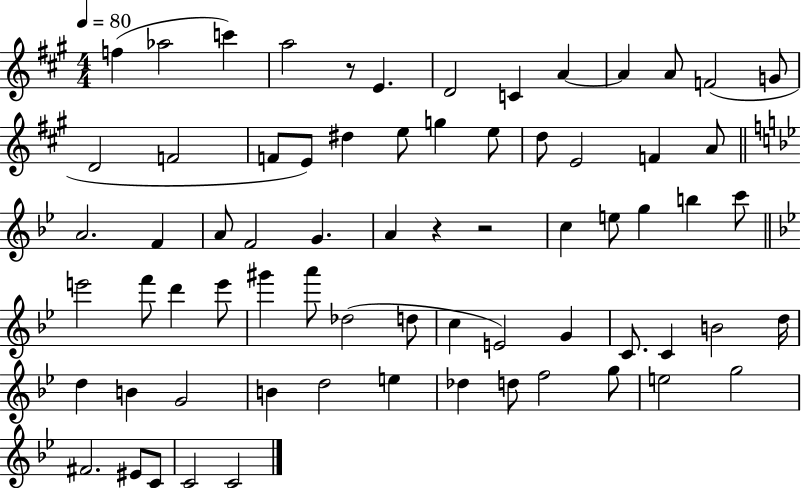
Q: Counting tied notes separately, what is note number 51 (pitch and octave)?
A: D5